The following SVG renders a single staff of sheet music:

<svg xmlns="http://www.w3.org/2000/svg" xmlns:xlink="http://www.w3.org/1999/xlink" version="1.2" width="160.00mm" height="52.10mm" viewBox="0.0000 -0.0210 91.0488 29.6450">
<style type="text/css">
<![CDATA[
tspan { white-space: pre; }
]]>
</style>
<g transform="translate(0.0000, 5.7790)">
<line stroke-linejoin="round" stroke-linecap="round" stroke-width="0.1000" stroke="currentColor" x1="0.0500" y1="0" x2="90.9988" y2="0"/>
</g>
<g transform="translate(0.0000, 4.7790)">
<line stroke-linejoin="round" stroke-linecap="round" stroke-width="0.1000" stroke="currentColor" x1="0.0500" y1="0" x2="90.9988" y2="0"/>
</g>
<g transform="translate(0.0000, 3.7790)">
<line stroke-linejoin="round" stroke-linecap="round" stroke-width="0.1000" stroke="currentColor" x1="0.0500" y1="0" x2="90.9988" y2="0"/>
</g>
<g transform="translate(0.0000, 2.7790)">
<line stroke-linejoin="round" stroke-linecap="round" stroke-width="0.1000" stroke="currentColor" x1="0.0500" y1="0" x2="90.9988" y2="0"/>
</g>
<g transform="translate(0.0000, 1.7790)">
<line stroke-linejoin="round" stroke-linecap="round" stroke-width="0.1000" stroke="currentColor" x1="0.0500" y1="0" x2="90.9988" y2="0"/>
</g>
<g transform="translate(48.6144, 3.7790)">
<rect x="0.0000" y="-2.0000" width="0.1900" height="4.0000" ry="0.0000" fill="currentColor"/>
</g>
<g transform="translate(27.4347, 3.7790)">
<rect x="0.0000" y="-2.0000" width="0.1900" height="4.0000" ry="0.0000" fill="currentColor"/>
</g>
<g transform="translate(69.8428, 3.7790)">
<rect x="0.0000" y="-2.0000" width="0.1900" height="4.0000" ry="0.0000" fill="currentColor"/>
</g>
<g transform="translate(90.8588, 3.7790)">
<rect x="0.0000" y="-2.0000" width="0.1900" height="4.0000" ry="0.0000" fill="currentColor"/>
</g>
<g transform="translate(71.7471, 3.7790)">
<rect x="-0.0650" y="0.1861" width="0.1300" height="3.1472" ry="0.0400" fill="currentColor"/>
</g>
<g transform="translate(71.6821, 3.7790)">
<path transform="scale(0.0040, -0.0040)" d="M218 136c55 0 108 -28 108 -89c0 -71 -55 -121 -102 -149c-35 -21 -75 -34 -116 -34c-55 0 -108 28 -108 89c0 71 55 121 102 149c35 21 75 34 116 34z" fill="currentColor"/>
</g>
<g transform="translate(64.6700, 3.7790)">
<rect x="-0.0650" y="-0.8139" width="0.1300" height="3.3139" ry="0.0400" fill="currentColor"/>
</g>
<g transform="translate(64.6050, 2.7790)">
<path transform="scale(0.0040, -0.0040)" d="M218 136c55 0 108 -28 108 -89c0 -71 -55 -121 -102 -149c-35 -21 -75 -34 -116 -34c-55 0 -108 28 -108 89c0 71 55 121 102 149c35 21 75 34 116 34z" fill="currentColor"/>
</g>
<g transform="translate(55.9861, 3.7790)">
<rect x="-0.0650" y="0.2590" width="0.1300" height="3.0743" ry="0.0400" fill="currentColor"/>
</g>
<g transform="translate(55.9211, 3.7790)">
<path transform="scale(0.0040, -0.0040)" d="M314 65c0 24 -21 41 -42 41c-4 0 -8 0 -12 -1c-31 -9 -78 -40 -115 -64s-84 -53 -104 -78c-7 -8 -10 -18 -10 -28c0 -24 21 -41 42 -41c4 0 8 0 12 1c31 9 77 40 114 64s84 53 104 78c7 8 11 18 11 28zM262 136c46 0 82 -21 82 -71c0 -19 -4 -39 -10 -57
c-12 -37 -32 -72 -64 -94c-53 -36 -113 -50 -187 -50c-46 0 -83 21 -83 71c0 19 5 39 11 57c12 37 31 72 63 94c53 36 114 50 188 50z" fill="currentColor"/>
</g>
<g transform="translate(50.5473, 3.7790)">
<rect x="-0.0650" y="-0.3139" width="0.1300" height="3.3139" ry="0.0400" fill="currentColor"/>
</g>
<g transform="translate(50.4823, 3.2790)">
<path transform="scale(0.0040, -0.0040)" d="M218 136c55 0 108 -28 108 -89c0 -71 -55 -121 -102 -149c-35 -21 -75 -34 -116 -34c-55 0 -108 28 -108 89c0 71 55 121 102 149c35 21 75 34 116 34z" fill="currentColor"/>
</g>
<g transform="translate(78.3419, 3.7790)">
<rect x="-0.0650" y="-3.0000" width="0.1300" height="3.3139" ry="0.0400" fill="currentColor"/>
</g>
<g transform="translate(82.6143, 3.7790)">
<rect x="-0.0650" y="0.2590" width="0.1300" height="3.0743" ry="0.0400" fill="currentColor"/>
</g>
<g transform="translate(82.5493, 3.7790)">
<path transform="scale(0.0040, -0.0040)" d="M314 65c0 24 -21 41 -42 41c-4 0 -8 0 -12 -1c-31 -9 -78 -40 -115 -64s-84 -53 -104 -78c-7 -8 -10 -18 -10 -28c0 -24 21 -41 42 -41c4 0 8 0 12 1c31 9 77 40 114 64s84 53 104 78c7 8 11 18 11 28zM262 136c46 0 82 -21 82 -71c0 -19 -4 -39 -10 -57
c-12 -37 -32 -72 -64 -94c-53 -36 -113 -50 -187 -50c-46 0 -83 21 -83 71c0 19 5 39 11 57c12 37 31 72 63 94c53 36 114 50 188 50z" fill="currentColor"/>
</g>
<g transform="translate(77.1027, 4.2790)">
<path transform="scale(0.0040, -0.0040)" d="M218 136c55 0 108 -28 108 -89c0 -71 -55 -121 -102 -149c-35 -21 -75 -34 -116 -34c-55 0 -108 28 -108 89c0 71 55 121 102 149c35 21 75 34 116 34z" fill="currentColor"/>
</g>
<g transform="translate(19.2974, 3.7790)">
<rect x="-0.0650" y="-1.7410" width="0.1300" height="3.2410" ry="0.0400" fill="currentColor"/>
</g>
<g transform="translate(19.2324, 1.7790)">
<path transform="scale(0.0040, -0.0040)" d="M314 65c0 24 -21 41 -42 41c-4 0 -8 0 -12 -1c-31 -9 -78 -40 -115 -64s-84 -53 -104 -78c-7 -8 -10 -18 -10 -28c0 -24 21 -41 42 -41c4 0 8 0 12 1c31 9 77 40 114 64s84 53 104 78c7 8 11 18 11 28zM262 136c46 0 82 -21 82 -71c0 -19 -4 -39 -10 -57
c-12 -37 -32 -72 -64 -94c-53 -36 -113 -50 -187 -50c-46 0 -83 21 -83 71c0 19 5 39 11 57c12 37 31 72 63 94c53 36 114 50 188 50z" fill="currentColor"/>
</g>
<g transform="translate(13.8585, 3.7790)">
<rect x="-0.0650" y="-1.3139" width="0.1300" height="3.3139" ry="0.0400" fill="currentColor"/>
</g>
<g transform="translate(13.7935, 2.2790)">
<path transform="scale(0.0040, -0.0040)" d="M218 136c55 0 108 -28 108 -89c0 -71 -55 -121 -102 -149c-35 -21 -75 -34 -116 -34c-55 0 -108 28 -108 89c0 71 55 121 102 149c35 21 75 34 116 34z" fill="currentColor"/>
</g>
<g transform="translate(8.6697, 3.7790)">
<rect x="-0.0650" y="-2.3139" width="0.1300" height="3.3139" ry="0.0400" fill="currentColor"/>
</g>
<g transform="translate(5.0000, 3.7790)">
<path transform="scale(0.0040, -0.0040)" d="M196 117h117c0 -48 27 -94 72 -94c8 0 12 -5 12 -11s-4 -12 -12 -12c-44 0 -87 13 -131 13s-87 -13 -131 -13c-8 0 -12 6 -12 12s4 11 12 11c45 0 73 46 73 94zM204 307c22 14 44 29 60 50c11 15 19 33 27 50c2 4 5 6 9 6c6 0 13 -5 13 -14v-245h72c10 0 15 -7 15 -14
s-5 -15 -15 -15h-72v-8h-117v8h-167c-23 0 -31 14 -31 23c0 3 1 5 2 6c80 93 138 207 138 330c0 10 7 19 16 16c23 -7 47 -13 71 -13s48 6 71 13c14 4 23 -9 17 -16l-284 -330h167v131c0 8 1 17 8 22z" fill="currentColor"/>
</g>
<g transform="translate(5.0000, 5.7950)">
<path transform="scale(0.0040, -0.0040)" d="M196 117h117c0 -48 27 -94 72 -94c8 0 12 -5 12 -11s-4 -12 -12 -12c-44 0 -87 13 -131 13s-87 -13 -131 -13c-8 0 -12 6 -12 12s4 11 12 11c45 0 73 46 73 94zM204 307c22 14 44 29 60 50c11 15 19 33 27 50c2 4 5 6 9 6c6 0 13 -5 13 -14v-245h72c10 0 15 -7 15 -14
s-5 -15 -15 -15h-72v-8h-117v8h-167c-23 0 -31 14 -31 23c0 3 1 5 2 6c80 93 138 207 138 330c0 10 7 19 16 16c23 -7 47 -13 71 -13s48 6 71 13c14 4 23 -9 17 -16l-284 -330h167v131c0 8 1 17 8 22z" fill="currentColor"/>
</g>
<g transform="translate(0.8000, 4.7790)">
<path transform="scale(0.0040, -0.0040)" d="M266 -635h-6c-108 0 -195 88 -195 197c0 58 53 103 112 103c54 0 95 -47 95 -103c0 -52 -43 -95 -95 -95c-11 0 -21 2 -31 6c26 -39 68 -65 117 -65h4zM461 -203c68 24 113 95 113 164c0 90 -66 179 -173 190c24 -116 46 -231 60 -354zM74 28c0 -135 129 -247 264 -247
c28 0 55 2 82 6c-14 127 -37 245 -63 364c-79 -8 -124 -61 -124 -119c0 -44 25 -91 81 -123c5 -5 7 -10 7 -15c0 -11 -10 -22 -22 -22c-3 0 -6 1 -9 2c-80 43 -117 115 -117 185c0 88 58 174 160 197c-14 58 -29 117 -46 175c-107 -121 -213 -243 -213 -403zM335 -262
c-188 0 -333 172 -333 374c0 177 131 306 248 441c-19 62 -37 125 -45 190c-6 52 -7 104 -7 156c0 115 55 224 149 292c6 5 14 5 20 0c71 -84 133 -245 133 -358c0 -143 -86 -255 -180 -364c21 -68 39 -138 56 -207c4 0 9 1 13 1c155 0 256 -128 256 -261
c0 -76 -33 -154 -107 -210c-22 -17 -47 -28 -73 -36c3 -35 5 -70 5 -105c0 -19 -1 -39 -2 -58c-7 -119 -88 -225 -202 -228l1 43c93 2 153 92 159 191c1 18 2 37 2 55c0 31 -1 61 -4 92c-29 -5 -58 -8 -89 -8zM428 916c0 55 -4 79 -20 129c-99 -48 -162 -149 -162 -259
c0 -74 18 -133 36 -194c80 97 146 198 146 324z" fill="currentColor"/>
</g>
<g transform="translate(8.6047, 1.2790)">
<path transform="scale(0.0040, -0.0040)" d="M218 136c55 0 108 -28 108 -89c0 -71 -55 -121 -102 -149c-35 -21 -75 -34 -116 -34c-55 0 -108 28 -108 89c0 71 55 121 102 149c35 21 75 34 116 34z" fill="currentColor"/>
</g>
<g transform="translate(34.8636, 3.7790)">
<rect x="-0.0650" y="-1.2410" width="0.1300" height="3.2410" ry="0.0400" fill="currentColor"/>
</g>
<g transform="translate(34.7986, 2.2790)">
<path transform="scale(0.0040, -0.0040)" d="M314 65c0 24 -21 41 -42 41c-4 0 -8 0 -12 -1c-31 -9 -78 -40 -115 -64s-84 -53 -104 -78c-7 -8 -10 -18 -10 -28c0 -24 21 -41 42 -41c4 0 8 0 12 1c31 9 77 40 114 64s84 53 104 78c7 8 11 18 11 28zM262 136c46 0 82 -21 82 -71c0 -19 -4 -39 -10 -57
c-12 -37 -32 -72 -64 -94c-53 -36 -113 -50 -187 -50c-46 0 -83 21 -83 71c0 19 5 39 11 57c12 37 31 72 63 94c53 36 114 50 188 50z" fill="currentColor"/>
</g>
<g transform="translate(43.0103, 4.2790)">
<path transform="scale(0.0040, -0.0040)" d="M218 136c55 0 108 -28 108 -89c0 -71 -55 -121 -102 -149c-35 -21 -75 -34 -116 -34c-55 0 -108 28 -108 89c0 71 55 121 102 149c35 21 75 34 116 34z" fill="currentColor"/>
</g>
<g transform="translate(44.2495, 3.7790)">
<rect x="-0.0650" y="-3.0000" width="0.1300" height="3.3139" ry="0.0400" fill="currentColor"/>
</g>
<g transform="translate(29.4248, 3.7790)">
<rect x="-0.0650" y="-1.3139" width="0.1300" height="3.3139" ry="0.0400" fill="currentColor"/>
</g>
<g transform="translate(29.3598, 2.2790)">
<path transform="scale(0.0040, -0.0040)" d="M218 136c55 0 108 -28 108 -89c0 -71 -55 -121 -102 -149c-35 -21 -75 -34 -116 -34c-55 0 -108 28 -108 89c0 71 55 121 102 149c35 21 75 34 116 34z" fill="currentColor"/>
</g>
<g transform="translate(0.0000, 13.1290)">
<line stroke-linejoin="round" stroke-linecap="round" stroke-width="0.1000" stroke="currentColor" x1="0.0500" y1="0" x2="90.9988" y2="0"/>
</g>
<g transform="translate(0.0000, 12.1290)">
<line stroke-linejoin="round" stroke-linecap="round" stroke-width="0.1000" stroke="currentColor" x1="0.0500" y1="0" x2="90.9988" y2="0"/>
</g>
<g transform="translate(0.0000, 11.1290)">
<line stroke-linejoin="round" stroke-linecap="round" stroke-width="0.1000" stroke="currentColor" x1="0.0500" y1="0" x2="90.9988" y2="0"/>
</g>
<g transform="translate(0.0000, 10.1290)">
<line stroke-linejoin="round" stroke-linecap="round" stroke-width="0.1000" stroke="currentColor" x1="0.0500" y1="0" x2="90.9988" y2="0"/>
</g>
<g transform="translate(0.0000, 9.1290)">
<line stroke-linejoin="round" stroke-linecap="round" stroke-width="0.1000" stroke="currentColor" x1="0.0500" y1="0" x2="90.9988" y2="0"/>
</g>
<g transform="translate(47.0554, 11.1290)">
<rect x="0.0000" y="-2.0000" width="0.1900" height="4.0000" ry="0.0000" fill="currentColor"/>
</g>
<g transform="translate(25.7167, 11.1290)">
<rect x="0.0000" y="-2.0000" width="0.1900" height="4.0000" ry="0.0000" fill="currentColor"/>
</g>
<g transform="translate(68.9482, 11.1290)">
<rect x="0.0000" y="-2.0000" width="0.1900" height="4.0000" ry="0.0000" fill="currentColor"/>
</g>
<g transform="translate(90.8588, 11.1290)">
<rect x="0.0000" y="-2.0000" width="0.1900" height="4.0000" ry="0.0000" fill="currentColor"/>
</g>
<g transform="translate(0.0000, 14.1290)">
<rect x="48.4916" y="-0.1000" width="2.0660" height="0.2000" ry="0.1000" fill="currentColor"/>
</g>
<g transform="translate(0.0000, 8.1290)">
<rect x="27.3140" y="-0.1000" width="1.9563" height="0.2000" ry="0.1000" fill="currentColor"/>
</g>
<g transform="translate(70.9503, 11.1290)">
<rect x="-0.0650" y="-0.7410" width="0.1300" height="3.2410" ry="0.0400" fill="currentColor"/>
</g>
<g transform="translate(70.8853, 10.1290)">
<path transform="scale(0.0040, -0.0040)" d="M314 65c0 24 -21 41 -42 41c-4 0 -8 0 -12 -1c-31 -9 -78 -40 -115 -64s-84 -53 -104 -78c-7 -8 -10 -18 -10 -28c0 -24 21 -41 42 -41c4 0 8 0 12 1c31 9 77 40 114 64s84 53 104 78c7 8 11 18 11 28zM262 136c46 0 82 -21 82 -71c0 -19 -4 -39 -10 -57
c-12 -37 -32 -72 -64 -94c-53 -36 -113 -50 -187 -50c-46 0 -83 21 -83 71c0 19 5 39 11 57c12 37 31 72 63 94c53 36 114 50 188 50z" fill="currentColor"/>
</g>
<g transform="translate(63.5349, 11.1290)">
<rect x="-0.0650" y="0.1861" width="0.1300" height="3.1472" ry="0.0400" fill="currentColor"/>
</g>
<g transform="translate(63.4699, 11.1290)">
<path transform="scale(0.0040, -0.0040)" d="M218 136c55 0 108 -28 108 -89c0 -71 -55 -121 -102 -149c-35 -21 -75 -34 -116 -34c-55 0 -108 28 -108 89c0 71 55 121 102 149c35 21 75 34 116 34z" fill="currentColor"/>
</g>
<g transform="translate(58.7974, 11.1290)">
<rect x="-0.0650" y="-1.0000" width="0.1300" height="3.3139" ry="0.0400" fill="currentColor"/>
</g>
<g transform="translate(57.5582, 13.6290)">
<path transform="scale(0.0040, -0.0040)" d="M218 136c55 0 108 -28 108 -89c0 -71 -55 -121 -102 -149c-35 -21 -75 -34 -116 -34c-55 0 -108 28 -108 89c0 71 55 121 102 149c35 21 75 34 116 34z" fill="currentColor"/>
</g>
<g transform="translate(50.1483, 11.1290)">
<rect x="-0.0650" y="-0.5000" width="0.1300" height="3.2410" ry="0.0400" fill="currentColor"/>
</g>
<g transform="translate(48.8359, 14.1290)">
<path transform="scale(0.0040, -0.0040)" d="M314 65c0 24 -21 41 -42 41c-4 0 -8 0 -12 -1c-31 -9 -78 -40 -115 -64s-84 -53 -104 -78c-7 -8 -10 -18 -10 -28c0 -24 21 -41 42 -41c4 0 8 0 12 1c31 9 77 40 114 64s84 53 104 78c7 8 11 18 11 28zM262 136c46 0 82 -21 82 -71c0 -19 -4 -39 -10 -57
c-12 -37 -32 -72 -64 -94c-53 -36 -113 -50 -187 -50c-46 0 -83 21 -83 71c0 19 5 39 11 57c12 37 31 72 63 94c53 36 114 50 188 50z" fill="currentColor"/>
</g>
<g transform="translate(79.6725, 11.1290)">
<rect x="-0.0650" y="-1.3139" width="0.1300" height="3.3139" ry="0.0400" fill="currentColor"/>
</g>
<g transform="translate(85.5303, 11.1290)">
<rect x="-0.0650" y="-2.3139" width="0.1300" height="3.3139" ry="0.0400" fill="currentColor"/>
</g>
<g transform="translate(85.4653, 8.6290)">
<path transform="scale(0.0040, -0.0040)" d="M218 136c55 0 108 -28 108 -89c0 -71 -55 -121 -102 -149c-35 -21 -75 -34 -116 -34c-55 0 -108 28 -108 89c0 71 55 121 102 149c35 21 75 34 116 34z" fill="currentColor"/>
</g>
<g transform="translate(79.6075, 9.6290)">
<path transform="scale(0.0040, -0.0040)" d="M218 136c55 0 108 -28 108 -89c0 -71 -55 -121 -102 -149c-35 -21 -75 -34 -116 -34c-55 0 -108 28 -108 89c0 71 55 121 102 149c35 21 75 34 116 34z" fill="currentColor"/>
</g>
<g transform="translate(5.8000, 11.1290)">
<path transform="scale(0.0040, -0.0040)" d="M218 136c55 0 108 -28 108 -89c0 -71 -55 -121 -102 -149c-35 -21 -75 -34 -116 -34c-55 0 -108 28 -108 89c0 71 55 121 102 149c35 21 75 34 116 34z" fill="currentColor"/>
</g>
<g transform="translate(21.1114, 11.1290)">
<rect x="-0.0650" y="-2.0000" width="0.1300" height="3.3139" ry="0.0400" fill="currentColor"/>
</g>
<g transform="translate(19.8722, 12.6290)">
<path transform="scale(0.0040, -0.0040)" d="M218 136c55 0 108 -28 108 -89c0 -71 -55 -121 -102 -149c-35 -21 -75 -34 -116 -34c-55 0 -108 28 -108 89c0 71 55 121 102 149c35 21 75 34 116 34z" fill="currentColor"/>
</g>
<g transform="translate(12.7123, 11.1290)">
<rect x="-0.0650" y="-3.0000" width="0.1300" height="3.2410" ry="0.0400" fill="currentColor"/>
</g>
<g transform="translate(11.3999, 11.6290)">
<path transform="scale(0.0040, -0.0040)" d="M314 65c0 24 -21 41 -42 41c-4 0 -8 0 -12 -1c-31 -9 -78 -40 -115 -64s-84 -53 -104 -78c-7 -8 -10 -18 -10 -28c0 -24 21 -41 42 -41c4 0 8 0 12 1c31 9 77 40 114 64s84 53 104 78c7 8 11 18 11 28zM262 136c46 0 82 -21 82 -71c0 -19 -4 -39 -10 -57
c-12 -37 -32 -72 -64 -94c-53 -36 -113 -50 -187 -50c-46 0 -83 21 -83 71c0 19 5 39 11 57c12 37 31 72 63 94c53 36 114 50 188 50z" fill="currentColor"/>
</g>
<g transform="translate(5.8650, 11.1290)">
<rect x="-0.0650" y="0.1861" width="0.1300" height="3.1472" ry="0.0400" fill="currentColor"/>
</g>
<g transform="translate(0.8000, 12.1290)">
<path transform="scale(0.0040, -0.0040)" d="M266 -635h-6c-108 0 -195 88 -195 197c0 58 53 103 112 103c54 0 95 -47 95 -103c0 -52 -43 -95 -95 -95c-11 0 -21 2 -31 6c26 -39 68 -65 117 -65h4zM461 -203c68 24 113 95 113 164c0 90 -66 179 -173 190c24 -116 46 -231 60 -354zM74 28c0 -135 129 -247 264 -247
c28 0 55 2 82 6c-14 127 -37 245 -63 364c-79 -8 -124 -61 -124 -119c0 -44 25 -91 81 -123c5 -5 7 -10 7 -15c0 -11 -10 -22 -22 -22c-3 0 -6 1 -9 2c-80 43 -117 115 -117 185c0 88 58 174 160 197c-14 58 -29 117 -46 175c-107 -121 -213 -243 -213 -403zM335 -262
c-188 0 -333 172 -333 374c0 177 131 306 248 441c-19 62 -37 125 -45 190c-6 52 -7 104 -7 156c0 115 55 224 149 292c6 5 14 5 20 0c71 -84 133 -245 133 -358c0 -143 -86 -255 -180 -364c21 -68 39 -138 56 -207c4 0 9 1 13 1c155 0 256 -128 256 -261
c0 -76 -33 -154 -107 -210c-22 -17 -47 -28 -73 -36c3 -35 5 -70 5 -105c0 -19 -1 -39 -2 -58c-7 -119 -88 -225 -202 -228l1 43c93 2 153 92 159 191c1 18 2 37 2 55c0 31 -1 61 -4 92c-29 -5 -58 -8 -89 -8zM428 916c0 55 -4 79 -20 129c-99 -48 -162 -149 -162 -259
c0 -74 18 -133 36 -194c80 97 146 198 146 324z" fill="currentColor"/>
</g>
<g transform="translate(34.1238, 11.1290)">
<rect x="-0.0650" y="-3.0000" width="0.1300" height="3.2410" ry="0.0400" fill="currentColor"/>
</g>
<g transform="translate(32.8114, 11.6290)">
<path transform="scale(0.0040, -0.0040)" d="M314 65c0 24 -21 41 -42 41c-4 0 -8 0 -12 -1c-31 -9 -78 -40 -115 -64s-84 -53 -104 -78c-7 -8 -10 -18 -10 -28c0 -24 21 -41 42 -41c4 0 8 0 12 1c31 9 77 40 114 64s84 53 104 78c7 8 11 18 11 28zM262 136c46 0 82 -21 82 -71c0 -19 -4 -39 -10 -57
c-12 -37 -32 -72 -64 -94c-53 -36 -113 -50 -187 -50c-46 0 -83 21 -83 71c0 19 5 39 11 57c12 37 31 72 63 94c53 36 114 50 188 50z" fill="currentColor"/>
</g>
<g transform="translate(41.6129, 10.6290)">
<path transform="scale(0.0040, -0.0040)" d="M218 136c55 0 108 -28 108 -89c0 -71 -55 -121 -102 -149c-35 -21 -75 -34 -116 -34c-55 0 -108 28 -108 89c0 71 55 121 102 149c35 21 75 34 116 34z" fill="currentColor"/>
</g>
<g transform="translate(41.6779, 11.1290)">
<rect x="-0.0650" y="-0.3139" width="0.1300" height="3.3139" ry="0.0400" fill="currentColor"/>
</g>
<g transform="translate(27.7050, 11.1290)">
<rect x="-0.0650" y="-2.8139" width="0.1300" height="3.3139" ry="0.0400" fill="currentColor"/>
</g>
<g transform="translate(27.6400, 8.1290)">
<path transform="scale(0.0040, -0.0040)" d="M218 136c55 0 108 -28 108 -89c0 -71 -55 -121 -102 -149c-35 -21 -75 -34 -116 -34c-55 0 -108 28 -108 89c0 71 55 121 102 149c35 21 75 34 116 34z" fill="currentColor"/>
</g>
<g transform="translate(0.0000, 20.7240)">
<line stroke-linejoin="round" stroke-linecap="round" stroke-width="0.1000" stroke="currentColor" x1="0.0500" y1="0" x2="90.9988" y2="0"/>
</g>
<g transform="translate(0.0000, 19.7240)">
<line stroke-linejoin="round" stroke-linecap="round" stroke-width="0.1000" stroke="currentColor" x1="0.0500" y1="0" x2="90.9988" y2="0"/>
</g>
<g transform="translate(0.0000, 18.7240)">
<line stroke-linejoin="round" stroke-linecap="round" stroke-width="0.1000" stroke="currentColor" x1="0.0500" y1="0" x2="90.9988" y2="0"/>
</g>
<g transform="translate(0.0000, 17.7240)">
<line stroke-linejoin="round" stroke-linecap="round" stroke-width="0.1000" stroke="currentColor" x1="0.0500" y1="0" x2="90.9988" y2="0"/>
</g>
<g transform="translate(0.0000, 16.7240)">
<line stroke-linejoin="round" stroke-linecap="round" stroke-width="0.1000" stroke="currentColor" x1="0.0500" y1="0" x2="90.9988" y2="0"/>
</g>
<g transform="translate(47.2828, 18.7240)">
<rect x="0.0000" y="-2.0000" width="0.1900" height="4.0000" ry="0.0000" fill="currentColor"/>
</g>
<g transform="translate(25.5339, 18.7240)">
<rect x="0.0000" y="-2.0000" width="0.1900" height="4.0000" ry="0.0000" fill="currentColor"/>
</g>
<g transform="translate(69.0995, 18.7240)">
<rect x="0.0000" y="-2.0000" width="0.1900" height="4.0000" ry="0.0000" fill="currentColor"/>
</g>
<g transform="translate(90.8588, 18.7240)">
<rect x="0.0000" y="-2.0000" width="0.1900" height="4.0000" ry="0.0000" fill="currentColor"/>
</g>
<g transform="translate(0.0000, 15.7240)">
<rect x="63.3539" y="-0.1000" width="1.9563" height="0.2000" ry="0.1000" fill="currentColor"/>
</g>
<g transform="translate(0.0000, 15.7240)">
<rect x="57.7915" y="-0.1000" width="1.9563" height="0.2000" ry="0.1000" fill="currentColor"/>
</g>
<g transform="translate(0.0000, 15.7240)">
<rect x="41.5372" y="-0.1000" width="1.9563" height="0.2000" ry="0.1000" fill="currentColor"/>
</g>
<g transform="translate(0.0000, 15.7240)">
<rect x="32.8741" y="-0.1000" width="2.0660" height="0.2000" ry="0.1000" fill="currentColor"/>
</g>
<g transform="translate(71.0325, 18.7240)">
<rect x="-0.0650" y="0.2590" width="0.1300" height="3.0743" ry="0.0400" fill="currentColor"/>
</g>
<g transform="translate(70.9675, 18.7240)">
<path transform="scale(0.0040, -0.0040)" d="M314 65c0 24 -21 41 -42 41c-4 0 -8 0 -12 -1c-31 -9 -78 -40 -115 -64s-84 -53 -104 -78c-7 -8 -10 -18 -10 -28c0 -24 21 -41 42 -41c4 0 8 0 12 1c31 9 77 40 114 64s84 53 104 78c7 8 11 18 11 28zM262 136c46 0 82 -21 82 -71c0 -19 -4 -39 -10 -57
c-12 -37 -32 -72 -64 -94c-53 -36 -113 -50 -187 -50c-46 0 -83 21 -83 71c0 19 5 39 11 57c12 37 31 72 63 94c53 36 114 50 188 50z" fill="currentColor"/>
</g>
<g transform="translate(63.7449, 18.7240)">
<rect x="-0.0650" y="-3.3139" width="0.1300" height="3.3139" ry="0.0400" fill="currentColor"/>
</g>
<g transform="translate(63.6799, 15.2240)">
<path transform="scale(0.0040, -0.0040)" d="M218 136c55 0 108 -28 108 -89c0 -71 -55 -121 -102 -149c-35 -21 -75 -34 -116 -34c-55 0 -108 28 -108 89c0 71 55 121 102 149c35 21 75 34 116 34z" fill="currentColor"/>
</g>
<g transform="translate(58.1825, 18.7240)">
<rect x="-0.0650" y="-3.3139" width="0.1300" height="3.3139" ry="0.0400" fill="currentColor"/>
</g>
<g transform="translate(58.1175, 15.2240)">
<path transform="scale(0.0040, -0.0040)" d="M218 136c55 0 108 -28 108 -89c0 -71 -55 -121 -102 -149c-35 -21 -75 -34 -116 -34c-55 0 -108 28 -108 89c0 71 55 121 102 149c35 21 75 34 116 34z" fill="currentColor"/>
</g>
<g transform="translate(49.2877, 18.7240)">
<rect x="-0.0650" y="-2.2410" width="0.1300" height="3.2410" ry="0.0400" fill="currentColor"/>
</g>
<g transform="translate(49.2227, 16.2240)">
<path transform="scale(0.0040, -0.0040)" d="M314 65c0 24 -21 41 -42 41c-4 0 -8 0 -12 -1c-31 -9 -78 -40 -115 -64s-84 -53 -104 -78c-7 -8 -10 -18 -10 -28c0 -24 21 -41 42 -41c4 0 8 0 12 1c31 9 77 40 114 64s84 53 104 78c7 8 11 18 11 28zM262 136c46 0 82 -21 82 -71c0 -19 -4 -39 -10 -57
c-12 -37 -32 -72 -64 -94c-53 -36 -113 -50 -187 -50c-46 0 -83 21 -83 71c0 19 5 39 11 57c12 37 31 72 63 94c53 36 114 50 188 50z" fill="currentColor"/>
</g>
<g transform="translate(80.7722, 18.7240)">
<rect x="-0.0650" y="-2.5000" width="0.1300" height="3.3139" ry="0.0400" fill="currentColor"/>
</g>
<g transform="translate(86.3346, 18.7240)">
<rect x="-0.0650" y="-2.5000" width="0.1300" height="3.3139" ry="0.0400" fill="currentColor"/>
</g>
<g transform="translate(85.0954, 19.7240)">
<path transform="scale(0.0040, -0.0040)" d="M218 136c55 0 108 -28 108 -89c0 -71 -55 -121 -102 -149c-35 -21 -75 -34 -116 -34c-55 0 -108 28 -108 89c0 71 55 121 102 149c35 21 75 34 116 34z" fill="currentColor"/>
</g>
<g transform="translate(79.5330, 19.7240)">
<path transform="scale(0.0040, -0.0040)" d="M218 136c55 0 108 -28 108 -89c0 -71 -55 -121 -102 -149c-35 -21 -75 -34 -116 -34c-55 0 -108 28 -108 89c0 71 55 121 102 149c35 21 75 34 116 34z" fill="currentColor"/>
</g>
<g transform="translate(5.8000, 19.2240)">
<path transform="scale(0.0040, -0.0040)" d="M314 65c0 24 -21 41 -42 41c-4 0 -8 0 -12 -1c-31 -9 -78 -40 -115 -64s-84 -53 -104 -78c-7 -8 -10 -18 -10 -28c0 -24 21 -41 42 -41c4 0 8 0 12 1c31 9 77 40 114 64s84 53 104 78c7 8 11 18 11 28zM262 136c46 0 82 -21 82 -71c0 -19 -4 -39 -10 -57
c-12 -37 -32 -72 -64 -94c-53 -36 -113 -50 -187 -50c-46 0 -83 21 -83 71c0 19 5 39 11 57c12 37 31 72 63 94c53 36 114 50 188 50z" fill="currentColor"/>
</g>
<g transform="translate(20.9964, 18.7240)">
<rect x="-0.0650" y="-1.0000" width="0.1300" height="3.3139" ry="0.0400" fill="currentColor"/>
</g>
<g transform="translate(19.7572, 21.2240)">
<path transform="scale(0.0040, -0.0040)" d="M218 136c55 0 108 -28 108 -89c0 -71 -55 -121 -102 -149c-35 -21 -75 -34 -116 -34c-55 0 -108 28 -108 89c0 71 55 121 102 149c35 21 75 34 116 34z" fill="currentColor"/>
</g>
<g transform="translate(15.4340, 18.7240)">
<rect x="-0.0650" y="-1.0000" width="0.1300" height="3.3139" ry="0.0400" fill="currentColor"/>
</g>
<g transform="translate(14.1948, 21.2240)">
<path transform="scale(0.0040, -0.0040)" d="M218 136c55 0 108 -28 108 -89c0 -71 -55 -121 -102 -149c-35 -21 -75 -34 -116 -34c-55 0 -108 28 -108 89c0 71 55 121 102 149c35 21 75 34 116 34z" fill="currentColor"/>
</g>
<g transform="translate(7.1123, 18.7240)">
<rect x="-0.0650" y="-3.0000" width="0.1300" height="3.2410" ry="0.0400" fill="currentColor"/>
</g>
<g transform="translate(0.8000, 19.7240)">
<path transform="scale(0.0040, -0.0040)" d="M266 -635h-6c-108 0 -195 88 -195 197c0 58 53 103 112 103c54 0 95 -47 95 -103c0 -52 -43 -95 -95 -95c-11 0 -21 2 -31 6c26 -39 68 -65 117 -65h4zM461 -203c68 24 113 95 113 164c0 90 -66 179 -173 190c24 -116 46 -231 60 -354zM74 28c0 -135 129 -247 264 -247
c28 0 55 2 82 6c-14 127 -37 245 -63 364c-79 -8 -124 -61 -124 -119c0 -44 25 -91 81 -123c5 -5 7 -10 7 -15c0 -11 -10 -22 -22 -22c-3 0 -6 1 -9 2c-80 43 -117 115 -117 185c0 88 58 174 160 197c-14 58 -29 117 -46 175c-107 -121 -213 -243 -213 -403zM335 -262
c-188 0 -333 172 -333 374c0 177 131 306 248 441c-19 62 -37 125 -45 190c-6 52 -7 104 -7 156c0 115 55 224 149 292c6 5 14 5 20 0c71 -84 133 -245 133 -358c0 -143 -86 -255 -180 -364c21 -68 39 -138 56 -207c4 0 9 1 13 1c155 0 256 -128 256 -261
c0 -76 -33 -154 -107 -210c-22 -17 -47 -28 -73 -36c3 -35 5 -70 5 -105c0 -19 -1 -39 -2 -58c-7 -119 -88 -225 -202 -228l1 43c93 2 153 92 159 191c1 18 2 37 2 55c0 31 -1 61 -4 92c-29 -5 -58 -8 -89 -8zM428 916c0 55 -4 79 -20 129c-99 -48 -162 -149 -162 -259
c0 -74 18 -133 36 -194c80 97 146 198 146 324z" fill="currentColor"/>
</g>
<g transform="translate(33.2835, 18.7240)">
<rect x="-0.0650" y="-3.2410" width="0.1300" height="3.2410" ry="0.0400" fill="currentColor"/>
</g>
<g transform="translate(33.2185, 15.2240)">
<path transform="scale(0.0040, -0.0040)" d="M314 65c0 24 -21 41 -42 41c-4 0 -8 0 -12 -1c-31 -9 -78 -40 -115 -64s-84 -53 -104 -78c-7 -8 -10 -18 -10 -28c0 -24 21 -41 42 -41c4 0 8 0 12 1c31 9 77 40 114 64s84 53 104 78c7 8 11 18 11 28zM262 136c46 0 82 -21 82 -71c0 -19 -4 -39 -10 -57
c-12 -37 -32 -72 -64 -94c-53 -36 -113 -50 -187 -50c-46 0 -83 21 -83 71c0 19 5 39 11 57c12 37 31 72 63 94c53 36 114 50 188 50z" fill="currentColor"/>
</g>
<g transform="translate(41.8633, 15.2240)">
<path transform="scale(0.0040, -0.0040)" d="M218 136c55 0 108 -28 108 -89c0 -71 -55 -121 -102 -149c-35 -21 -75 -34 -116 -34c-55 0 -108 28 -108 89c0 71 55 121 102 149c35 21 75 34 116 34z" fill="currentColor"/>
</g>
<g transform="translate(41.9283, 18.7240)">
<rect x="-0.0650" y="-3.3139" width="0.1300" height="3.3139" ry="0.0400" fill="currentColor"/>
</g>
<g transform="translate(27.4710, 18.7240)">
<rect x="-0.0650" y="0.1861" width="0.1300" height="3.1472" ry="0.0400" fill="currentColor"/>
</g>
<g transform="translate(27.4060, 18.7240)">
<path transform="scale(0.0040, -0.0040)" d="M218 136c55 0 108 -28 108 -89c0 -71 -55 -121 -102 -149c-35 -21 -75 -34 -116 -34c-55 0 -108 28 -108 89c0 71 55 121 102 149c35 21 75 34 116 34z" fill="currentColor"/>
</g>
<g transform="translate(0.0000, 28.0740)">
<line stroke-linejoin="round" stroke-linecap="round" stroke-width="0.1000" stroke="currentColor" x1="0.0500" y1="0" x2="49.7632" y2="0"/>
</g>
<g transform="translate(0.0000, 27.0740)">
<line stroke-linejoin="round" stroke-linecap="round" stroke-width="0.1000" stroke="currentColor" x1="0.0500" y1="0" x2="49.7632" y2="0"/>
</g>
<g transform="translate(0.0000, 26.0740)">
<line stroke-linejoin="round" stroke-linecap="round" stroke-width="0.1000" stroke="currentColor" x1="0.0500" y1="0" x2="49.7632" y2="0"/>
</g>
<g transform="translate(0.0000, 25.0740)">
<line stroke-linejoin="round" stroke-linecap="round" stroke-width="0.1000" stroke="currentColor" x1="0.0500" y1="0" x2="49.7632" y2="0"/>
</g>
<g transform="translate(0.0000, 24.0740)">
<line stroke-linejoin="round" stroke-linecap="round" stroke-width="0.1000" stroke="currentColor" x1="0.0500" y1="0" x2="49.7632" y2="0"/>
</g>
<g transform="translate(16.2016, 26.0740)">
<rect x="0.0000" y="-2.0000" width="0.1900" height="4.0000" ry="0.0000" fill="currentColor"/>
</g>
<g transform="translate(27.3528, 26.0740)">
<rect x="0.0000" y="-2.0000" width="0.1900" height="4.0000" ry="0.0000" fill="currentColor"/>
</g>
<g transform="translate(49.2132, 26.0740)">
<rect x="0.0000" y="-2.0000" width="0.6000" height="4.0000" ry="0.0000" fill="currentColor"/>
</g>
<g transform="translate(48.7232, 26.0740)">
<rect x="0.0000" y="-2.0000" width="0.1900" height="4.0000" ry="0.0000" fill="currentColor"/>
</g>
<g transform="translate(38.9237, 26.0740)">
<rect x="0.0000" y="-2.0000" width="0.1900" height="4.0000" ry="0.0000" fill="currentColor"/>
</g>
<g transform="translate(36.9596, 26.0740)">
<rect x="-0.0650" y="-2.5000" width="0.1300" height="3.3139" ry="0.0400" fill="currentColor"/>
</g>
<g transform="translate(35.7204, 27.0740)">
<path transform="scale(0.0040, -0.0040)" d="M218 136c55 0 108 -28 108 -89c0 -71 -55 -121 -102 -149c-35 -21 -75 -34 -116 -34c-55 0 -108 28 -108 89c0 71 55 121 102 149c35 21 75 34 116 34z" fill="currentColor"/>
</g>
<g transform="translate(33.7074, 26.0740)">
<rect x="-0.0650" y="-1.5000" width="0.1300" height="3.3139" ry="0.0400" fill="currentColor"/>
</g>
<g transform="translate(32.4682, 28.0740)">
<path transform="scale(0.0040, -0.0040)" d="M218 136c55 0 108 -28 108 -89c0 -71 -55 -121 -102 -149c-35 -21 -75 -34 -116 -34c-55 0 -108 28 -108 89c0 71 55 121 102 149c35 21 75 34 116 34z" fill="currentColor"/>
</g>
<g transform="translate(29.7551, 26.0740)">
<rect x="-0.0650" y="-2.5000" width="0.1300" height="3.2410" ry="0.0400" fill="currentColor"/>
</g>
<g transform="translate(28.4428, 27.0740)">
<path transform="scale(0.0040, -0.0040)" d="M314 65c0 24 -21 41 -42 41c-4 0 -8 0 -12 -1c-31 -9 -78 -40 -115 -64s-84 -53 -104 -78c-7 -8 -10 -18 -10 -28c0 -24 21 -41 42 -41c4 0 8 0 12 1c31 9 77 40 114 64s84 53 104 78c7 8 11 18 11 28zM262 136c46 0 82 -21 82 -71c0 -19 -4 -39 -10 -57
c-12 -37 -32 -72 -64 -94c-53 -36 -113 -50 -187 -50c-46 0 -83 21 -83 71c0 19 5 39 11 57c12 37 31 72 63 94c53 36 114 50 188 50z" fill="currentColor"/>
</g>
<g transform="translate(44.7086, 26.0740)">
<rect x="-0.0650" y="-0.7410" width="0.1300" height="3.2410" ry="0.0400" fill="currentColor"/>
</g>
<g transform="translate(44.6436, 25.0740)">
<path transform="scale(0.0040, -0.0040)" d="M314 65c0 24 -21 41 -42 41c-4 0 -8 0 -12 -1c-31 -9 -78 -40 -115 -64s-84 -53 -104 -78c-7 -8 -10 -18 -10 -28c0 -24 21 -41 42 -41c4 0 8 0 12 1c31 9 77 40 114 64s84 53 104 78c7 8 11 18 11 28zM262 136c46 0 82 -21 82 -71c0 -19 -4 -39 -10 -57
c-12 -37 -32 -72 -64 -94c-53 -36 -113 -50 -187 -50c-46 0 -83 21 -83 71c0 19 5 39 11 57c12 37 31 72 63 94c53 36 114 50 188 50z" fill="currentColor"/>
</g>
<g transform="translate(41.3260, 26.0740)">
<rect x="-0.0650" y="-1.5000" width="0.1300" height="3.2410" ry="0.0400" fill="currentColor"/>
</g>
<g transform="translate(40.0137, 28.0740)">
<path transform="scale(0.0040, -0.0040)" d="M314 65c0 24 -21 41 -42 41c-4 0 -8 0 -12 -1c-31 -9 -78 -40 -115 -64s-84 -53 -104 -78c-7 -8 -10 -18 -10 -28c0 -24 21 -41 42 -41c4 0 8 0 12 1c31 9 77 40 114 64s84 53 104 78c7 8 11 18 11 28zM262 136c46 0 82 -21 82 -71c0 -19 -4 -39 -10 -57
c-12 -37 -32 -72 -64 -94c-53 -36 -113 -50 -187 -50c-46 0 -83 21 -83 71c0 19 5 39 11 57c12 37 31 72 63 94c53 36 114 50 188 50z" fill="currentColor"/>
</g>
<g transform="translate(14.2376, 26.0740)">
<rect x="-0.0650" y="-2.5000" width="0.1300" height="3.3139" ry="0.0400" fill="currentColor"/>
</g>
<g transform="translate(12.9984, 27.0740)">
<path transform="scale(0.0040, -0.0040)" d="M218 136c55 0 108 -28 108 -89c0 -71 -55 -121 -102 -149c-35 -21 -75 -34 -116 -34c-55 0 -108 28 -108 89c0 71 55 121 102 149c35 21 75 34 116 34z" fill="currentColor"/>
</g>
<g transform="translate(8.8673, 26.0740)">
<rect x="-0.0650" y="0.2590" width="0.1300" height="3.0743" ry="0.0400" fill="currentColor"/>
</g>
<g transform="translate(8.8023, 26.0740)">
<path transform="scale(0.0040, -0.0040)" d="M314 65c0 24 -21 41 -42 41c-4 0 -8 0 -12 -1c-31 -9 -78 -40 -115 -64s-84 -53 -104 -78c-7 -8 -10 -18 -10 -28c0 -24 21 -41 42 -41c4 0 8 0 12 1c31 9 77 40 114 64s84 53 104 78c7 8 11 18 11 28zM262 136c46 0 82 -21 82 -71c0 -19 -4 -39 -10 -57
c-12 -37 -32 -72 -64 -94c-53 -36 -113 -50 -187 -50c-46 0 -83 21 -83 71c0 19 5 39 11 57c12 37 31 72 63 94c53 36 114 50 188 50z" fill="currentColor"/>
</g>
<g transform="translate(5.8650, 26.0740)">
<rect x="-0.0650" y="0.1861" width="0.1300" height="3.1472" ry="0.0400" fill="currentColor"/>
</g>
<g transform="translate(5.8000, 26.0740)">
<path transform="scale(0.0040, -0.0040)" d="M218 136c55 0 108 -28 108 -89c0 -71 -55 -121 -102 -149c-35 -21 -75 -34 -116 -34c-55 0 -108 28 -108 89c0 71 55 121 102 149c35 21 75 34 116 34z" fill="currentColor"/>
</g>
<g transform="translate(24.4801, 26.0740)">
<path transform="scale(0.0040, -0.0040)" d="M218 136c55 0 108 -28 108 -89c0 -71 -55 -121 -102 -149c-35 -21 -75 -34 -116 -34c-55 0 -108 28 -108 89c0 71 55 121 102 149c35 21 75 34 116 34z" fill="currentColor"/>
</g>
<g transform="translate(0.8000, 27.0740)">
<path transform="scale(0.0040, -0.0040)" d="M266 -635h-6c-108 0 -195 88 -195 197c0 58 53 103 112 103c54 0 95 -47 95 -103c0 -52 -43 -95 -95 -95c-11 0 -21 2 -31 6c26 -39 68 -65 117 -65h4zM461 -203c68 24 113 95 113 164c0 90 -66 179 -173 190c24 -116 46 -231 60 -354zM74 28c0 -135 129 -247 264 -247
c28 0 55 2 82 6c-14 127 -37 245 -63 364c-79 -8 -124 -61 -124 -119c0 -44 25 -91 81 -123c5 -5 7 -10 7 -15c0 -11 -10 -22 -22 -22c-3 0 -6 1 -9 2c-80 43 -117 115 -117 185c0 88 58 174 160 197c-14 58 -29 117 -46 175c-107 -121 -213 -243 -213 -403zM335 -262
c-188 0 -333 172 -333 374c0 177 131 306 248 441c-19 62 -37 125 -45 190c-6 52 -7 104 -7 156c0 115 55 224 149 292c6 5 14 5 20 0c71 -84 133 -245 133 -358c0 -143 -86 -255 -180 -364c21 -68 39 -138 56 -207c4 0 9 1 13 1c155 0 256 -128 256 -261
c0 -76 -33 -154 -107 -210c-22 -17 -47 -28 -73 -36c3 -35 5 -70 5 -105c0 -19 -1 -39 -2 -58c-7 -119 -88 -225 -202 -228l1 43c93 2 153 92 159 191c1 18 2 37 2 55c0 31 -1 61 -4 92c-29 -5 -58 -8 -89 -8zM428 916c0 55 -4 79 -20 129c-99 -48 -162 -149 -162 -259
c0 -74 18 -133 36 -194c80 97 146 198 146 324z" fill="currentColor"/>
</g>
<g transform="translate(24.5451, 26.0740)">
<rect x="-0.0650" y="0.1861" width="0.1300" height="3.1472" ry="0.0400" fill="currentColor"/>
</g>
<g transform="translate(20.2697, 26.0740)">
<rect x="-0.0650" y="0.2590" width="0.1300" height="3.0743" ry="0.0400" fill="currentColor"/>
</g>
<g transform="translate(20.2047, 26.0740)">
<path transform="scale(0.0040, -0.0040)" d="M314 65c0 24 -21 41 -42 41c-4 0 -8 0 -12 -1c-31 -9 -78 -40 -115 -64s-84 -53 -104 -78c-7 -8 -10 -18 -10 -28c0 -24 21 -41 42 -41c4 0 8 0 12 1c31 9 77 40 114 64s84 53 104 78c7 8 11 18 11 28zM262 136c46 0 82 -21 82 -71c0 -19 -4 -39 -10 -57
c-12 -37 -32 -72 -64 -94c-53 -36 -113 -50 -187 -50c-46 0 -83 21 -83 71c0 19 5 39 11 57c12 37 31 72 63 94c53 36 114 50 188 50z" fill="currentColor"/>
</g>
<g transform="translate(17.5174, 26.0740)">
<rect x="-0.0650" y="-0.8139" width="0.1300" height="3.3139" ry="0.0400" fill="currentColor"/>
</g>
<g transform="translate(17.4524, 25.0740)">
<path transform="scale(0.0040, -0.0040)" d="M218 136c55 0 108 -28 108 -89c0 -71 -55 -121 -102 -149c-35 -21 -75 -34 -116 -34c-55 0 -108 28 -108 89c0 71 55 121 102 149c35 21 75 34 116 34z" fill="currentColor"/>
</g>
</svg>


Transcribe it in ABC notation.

X:1
T:
M:4/4
L:1/8
K:C
g2 e2 f4 | e2 e4 A2 | c2 B4 d2 | B2 A2 B4 |
B2 A4 F2 | a2 A4 c2 | C4 D2 B2 | d4 e2 g2 |
A4 D2 D2 | B2 b4 b2 | g4 b2 b2 | B4 G2 G2 |
B2 B4 G2 | d2 B4 B2 | G4 E2 G2 | E4 d4 |]